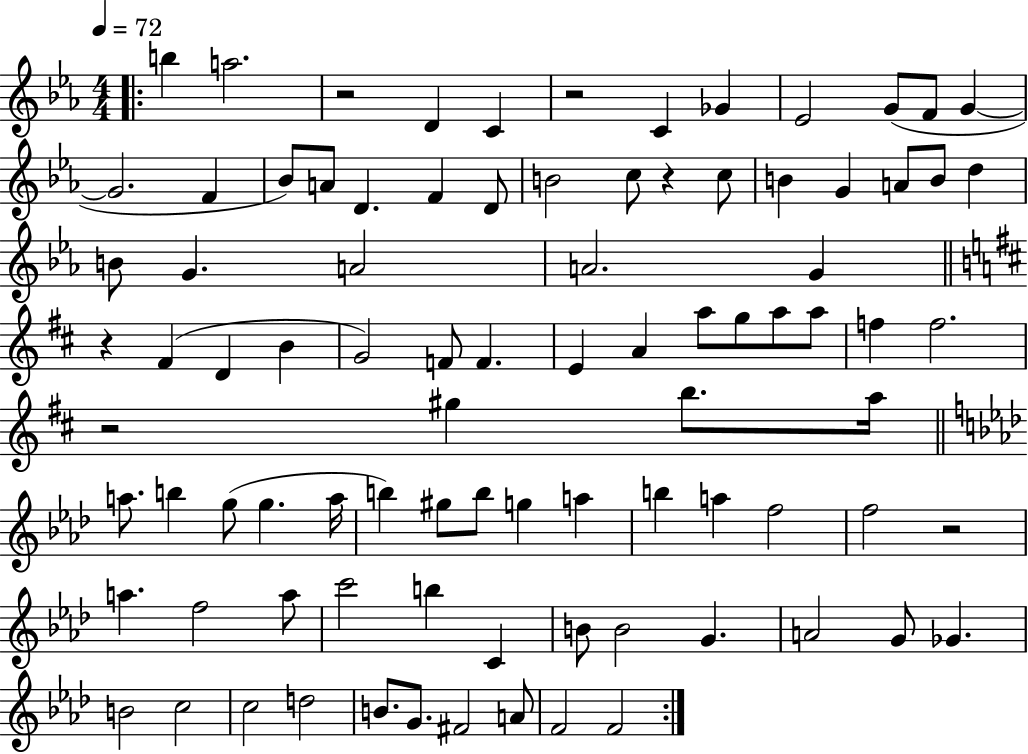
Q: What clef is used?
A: treble